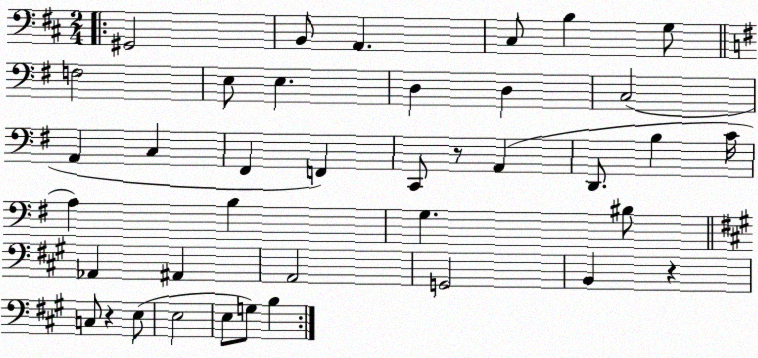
X:1
T:
M:2/4
L:1/8
K:D clef=bass
|: ^G,,4 | B,, A,,3 | C, B,2 G, ||
K:G clef=bass
=F,4 | E, E,3 | D,2 D,2 | (C,4 |
A,,2 C,2 | F,,2 =F,,2) | C,, z (A,,2 | D,,3/2 B,2 C/2 |
A,2) B,2 | G,3 ^B, ||
K:A clef=bass
_A,,2 ^A,,2 | A,,4 | =G,,4 | B,,2 z2 |
=C, z2 (E, | E,4 | E, =G,) B,2 :|